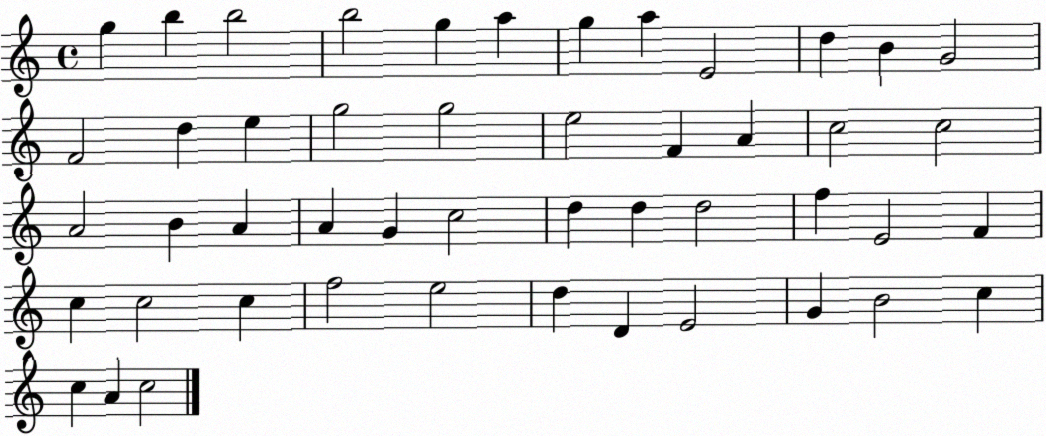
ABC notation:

X:1
T:
M:C
L:1/8
K:C
g2 b2 b4 | b4 g2 a2 | g2 a2 E4 | d2 B2 G4 |
F4 d2 e2 | g4 g4 | e4 F2 A2 | c4 c4 |
A4 B2 A2 | A2 G2 c4 | d2 d2 d4 | f2 E4 F2 |
c2 c4 c2 | f4 e4 | d2 D2 E4 | G2 B4 c2 |
c2 A2 c4 |]